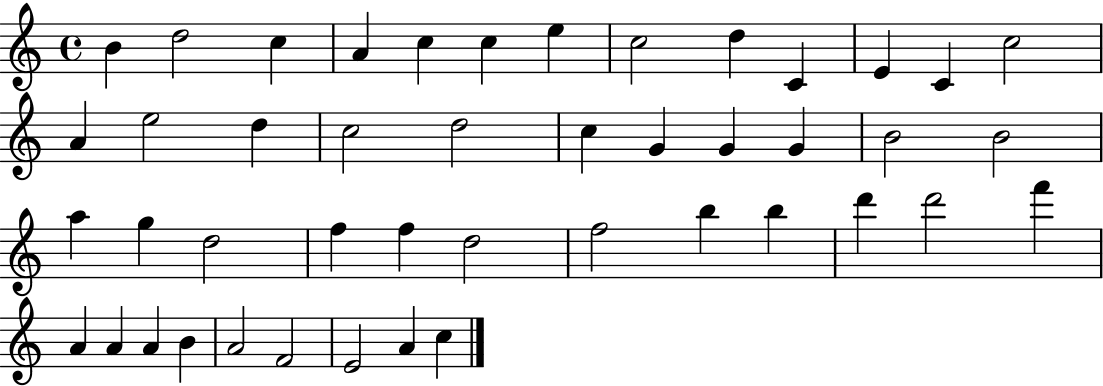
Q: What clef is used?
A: treble